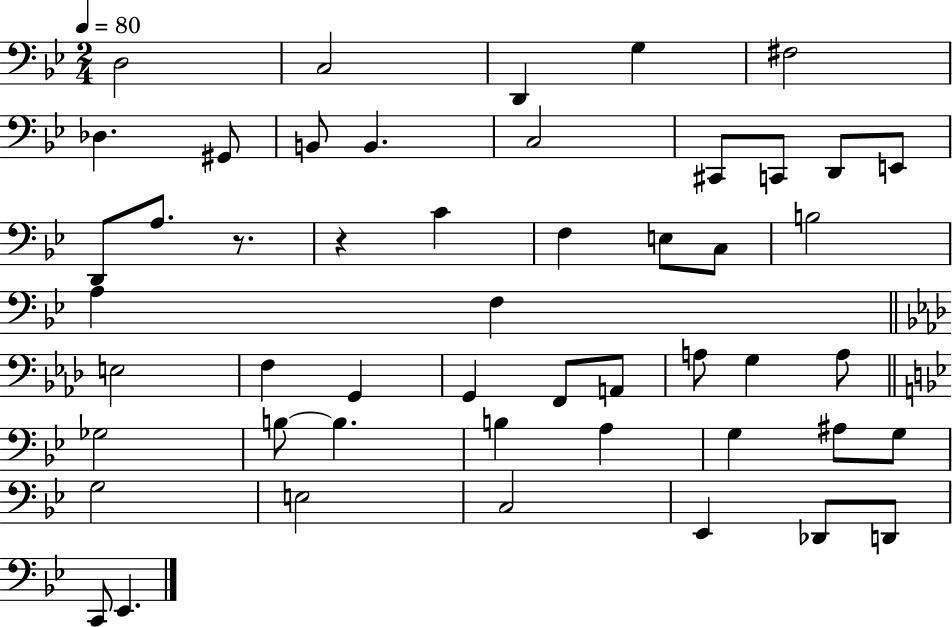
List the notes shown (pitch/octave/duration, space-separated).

D3/h C3/h D2/q G3/q F#3/h Db3/q. G#2/e B2/e B2/q. C3/h C#2/e C2/e D2/e E2/e D2/e A3/e. R/e. R/q C4/q F3/q E3/e C3/e B3/h A3/q F3/q E3/h F3/q G2/q G2/q F2/e A2/e A3/e G3/q A3/e Gb3/h B3/e B3/q. B3/q A3/q G3/q A#3/e G3/e G3/h E3/h C3/h Eb2/q Db2/e D2/e C2/e Eb2/q.